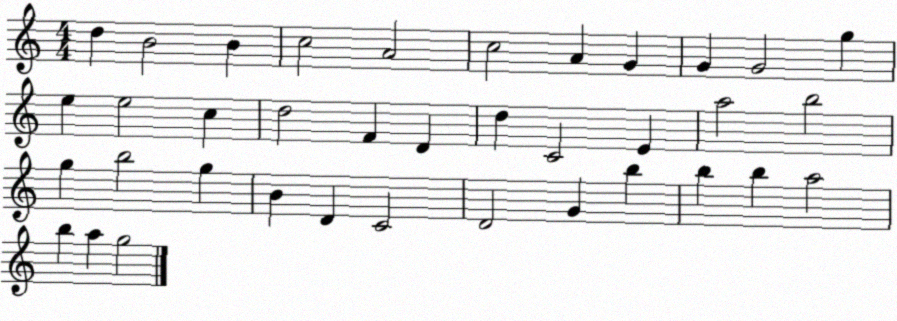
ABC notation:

X:1
T:
M:4/4
L:1/8
K:C
d2 B4 B2 | c4 A4 | c4 A2 G2 | G2 G4 g2 |
e2 e4 c2 | d4 F2 D2 | d2 C4 E2 | a4 b4 |
g2 b4 g2 | B2 D2 C4 | D4 G2 b2 | b2 b2 a4 |
b2 a2 g4 |]